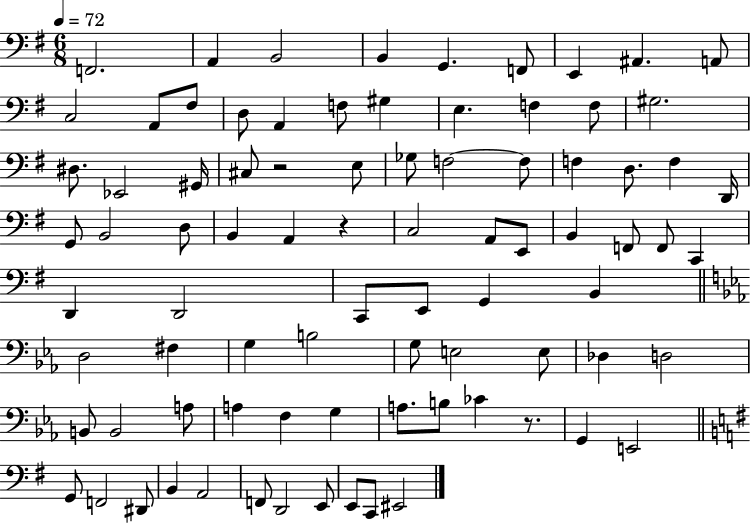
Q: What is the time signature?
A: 6/8